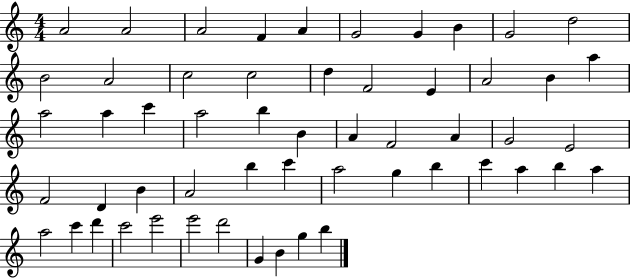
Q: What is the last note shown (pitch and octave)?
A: B5